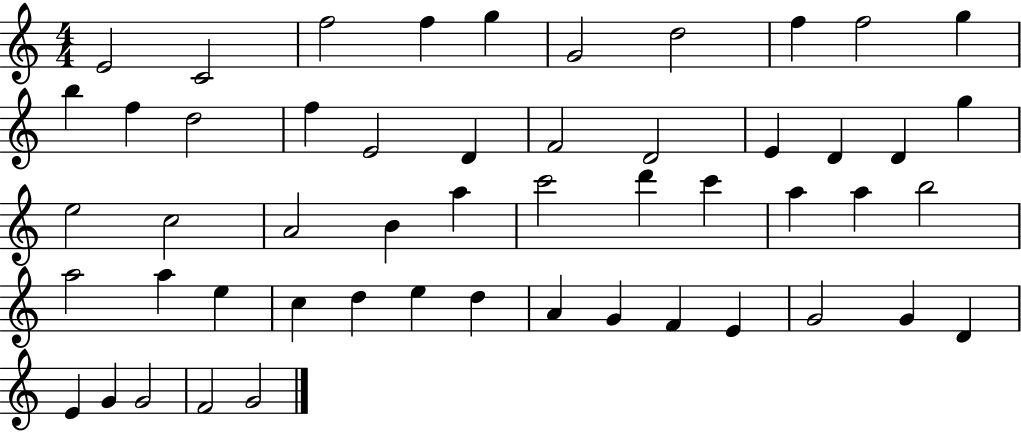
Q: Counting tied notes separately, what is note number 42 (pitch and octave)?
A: G4